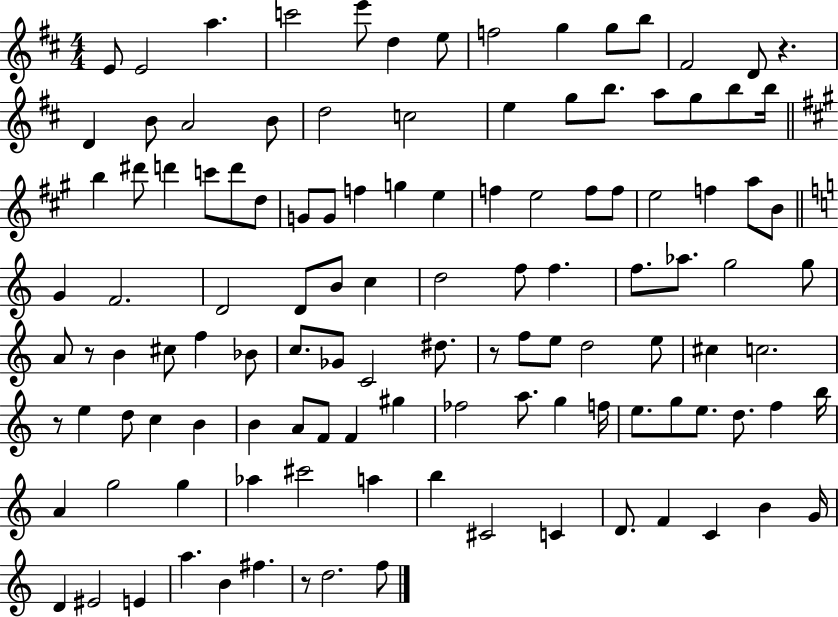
E4/e E4/h A5/q. C6/h E6/e D5/q E5/e F5/h G5/q G5/e B5/e F#4/h D4/e R/q. D4/q B4/e A4/h B4/e D5/h C5/h E5/q G5/e B5/e. A5/e G5/e B5/e B5/s B5/q D#6/e D6/q C6/e D6/e D5/e G4/e G4/e F5/q G5/q E5/q F5/q E5/h F5/e F5/e E5/h F5/q A5/e B4/e G4/q F4/h. D4/h D4/e B4/e C5/q D5/h F5/e F5/q. F5/e. Ab5/e. G5/h G5/e A4/e R/e B4/q C#5/e F5/q Bb4/e C5/e. Gb4/e C4/h D#5/e. R/e F5/e E5/e D5/h E5/e C#5/q C5/h. R/e E5/q D5/e C5/q B4/q B4/q A4/e F4/e F4/q G#5/q Fb5/h A5/e. G5/q F5/s E5/e. G5/e E5/e. D5/e. F5/q B5/s A4/q G5/h G5/q Ab5/q C#6/h A5/q B5/q C#4/h C4/q D4/e. F4/q C4/q B4/q G4/s D4/q E#4/h E4/q A5/q. B4/q F#5/q. R/e D5/h. F5/e